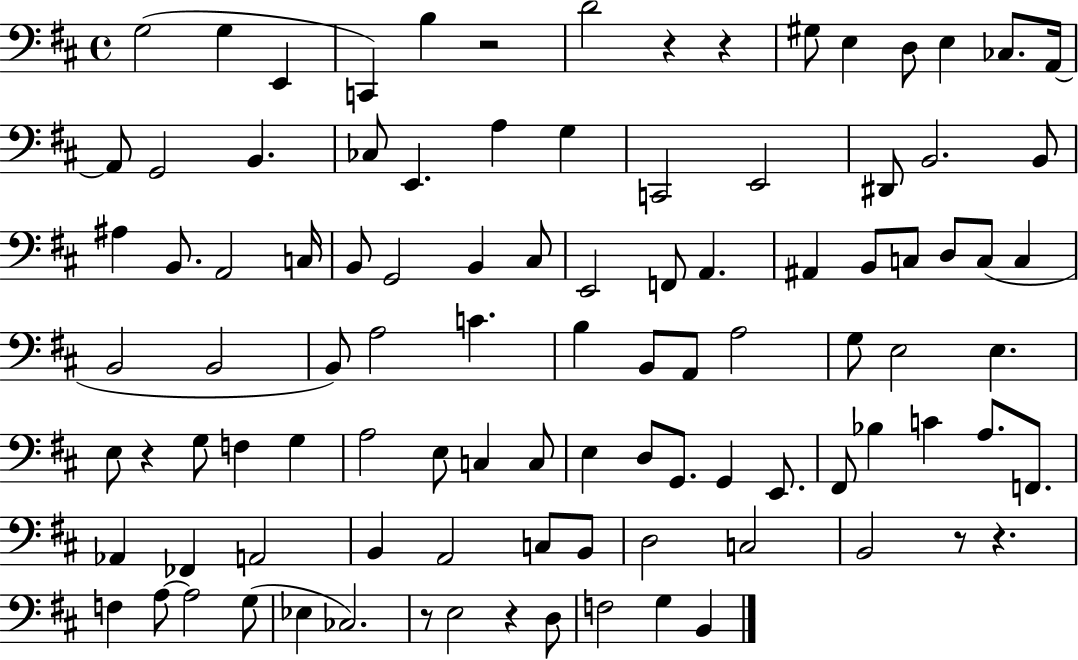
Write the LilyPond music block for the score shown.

{
  \clef bass
  \time 4/4
  \defaultTimeSignature
  \key d \major
  g2( g4 e,4 | c,4) b4 r2 | d'2 r4 r4 | gis8 e4 d8 e4 ces8. a,16~ | \break a,8 g,2 b,4. | ces8 e,4. a4 g4 | c,2 e,2 | dis,8 b,2. b,8 | \break ais4 b,8. a,2 c16 | b,8 g,2 b,4 cis8 | e,2 f,8 a,4. | ais,4 b,8 c8 d8 c8( c4 | \break b,2 b,2 | b,8) a2 c'4. | b4 b,8 a,8 a2 | g8 e2 e4. | \break e8 r4 g8 f4 g4 | a2 e8 c4 c8 | e4 d8 g,8. g,4 e,8. | fis,8 bes4 c'4 a8. f,8. | \break aes,4 fes,4 a,2 | b,4 a,2 c8 b,8 | d2 c2 | b,2 r8 r4. | \break f4 a8~ a2 g8( | ees4 ces2.) | r8 e2 r4 d8 | f2 g4 b,4 | \break \bar "|."
}